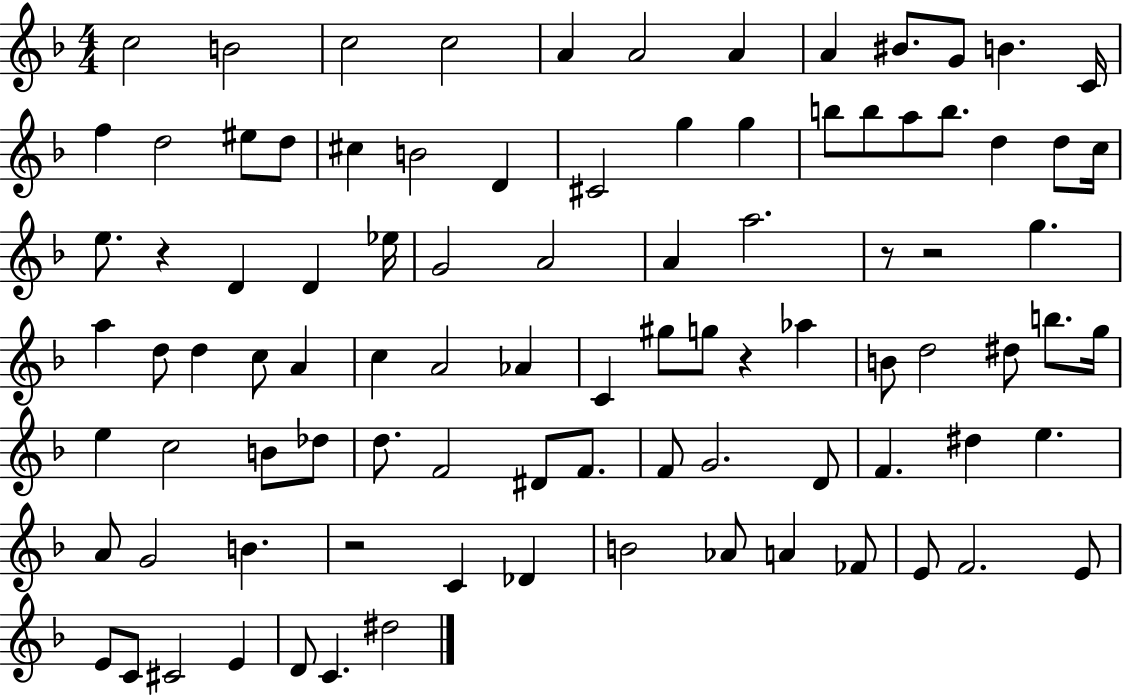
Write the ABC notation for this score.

X:1
T:
M:4/4
L:1/8
K:F
c4 =B4 | c4 c4 | A2 A4 A2 | A2 ^B3/2 G =B3 C/2 |
f2 d4 ^e d | ^c2 =B4 D2 | ^C4 g2 g2 | =b =b a =b3/2 d2 d c/2 |
e3/2 z2 D2 D2 _e/2 | G4 A4 | A2 a6 | z z4 g3 |
a2 d d2 c A2 | c2 A4 _A2 | C2 ^g =g z2 _a2 | =B d4 ^d =b3/2 g/2 |
e2 c4 =B _d | d3/2 F4 ^D F3/2 | F G6 D | F3 ^d2 e3 |
A G4 =B3 | z4 C2 _D2 | =B4 _A =A2 _F | E F6 E |
E C ^C4 E2 | D C3 ^d4 |]